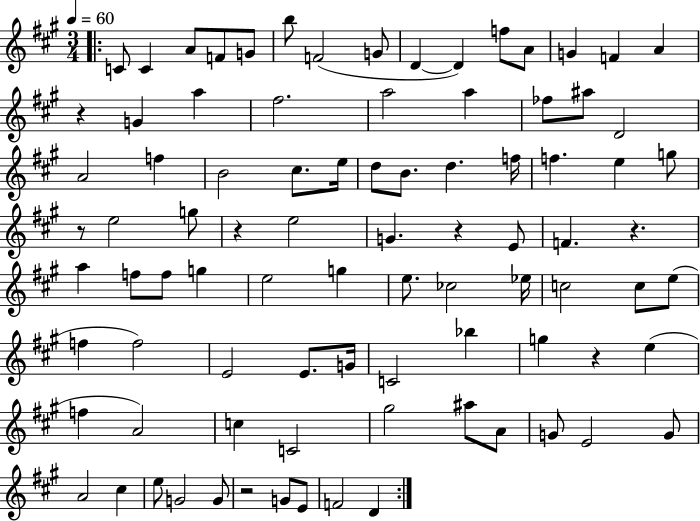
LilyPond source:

{
  \clef treble
  \numericTimeSignature
  \time 3/4
  \key a \major
  \tempo 4 = 60
  \repeat volta 2 { \bar ".|:" c'8 c'4 a'8 f'8 g'8 | b''8 f'2( g'8 | d'4~ d'4) f''8 a'8 | g'4 f'4 a'4 | \break r4 g'4 a''4 | fis''2. | a''2 a''4 | fes''8 ais''8 d'2 | \break a'2 f''4 | b'2 cis''8. e''16 | d''8 b'8. d''4. f''16 | f''4. e''4 g''8 | \break r8 e''2 g''8 | r4 e''2 | g'4. r4 e'8 | f'4. r4. | \break a''4 f''8 f''8 g''4 | e''2 g''4 | e''8. ces''2 ees''16 | c''2 c''8 e''8( | \break f''4 f''2) | e'2 e'8. g'16 | c'2 bes''4 | g''4 r4 e''4( | \break f''4 a'2) | c''4 c'2 | gis''2 ais''8 a'8 | g'8 e'2 g'8 | \break a'2 cis''4 | e''8 g'2 g'8 | r2 g'8 e'8 | f'2 d'4 | \break }
}